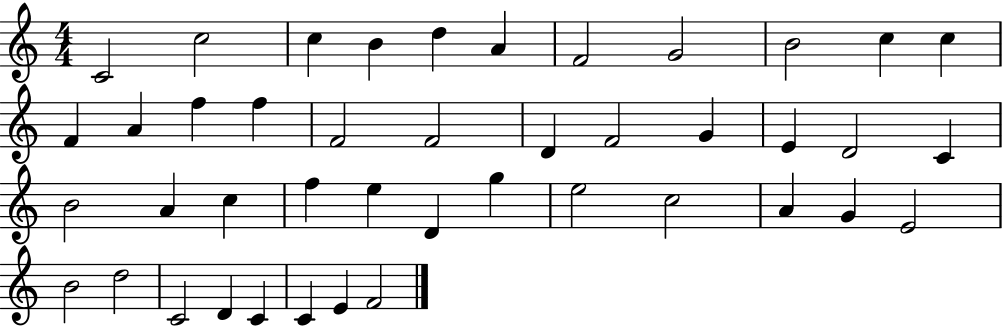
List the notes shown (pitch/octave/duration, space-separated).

C4/h C5/h C5/q B4/q D5/q A4/q F4/h G4/h B4/h C5/q C5/q F4/q A4/q F5/q F5/q F4/h F4/h D4/q F4/h G4/q E4/q D4/h C4/q B4/h A4/q C5/q F5/q E5/q D4/q G5/q E5/h C5/h A4/q G4/q E4/h B4/h D5/h C4/h D4/q C4/q C4/q E4/q F4/h